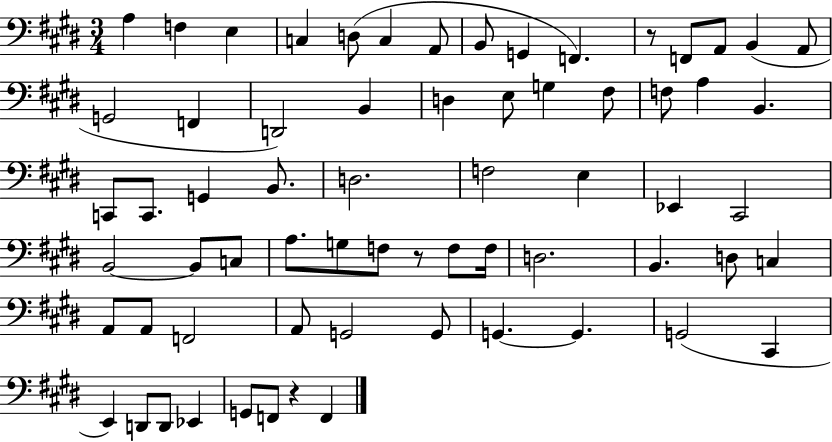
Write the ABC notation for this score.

X:1
T:
M:3/4
L:1/8
K:E clef=bass
A,2 =F,2 E,2 | =C,2 (=D, =C,2 A,, | B,, =G,,2 =F,,3) | z =F,, A,, (B,,2 A,, |
=G,,4 =F,,2 | =D,,4) B,,2 | =D,2 E, =G,2 F, | =F, A,2 B,,3 |
=C,, =C,,3/2 =G,,2 B,,3/2 | =D,6 | =F,4 E,2 | _E,,2 C,,4 |
B,,4- B,, =C, | A,3/2 =G, =F, z =F, =F,/2 | =D,6 | B,,3 =D, =C,2 |
A,, A,, =F,,4 | A,, =G,,4 =G,, | =G,,3- =G,,3 | (=G,,4 C,,2 |
E,,2) =D,, =D,, _E,,2 | =G,, =F,, z2 =F,,2 |]